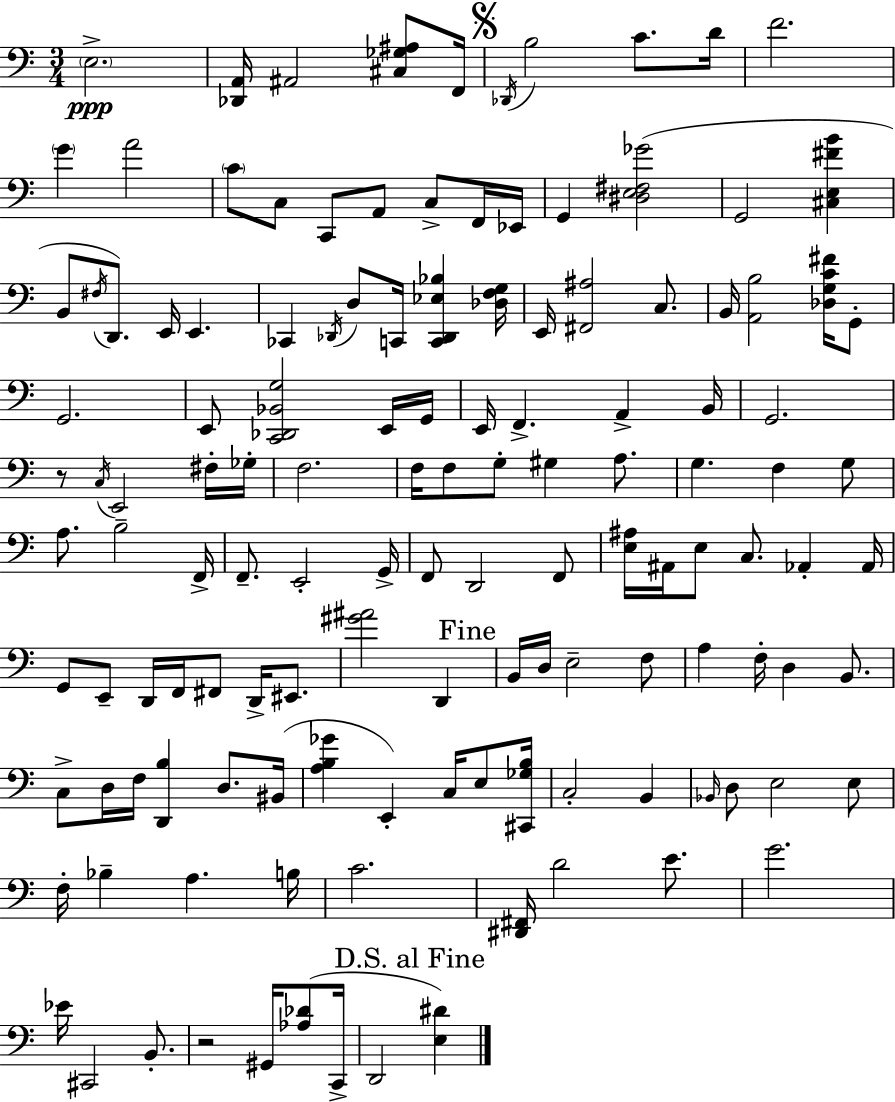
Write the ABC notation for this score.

X:1
T:
M:3/4
L:1/8
K:C clef=bass
!ppp!!accent!E,6 | [_D,,A,,]/2 ^A,,4 [^C,_G,^A,] F,,/2 !segno!| {/_D,,/2} B,4 C3/2 =D/2 | F6 |
G2 A4 | C C, C,, A,, !accent!C, F,,/2 _E,,/2 | G,,2 ([^D,E,^F,_G]4 | G,,4 [^C,E,^FB]2 |
B,, {/^F,/2} D,,3/2) E,,/2 E,,3 | _C,,2 {/_D,,/2} =D, =C,,/2 [=C,,_D,,_E,_B,]2 [_D,F,G,]/2 | E,,/2 [^F,,^A,]4 C,3/2 | B,,/2 [A,,B,]4 [_D,G,C^F]/2 .G,, |
G,,6 | E,, [C,,_D,,_B,,G,]4 E,,/2 G,,/2 | E,,/2 !accent!F,,3 !accent!A,,2 B,,/2 | G,,6 |
z {/C,/2} E,,4 .^F,/2 ._G,/2 | F,6 | F,/2 F, .G, ^G,2 A,3/2 | G,3 F,2 G, |
A,3/2 !tenuto!B,4 !accent!F,,/2 | !tenuto!F,,3/2 .E,,4 !accent!G,,/2 | F,, D,,4 F,, | [E,^A,]/2 ^A,,/2 E, C,3/2 ._A,,2 _A,,/2 |
G,, !tenuto!E,, D,,/2 F,,/2 ^F,, !accent!D,,/2 ^E,,3/2 | [^G^A]4 D,,2 "^Fine"| B,,/2 D,/2 !tenuto!E,4 F, | A,2 .F,/2 D,2 B,,3/2 |
!accent!C, D,/2 F,/2 [D,,B,]2 D,3/2 (^B,,/2 | [A,B,_G]2 .E,,2) C,/2 E, [^C,,_G,B,]/2 | .C,4 B,,2 | {_B,,/2} D, E,4 E, |
.F,/2 !tenuto!_B,2 A,3 =B,/2 | C6 | [^D,,^F,,]/2 =D4 E3/2 | G6 |
_E/2 ^C,,4 .B,,3/2 | z4 ^G,,/2 ([_A,_D] !accent!C,,/2 | D,,4 [E,^D]2) "^D.S. al Fine"|]